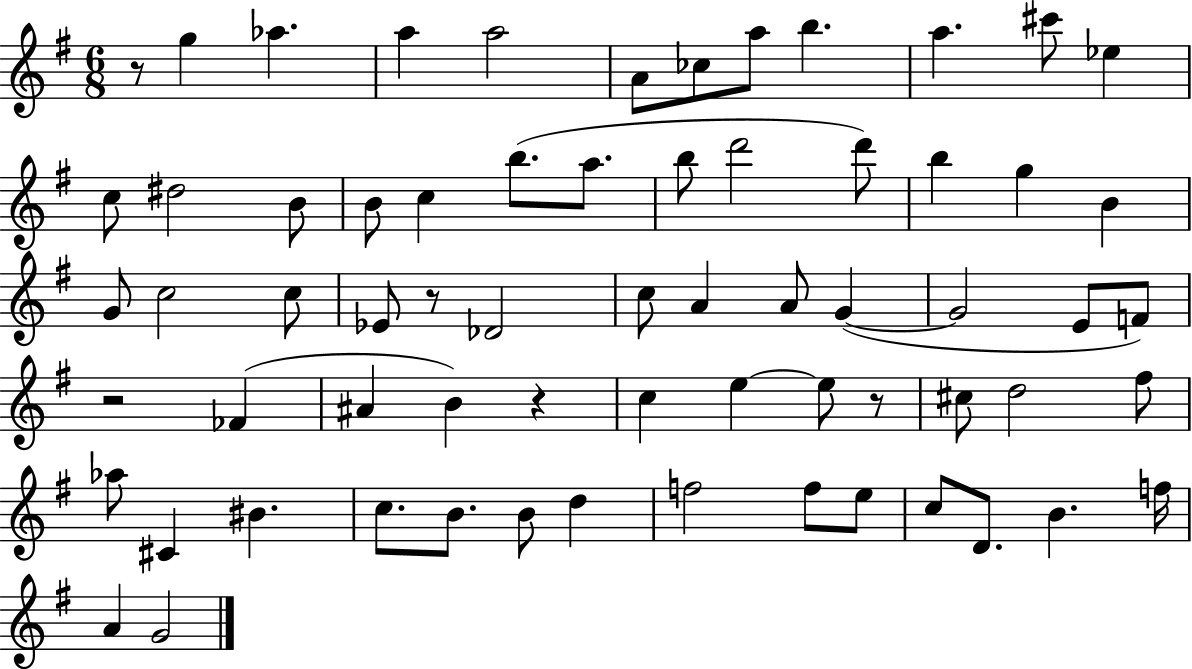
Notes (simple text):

R/e G5/q Ab5/q. A5/q A5/h A4/e Cb5/e A5/e B5/q. A5/q. C#6/e Eb5/q C5/e D#5/h B4/e B4/e C5/q B5/e. A5/e. B5/e D6/h D6/e B5/q G5/q B4/q G4/e C5/h C5/e Eb4/e R/e Db4/h C5/e A4/q A4/e G4/q G4/h E4/e F4/e R/h Fb4/q A#4/q B4/q R/q C5/q E5/q E5/e R/e C#5/e D5/h F#5/e Ab5/e C#4/q B#4/q. C5/e. B4/e. B4/e D5/q F5/h F5/e E5/e C5/e D4/e. B4/q. F5/s A4/q G4/h